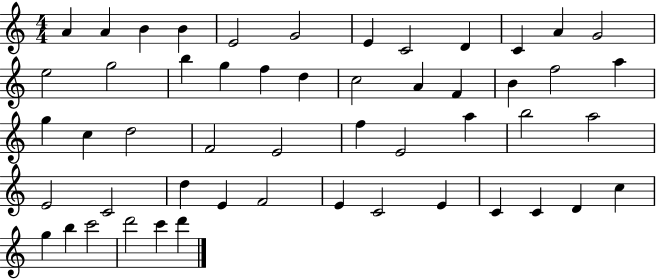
{
  \clef treble
  \numericTimeSignature
  \time 4/4
  \key c \major
  a'4 a'4 b'4 b'4 | e'2 g'2 | e'4 c'2 d'4 | c'4 a'4 g'2 | \break e''2 g''2 | b''4 g''4 f''4 d''4 | c''2 a'4 f'4 | b'4 f''2 a''4 | \break g''4 c''4 d''2 | f'2 e'2 | f''4 e'2 a''4 | b''2 a''2 | \break e'2 c'2 | d''4 e'4 f'2 | e'4 c'2 e'4 | c'4 c'4 d'4 c''4 | \break g''4 b''4 c'''2 | d'''2 c'''4 d'''4 | \bar "|."
}